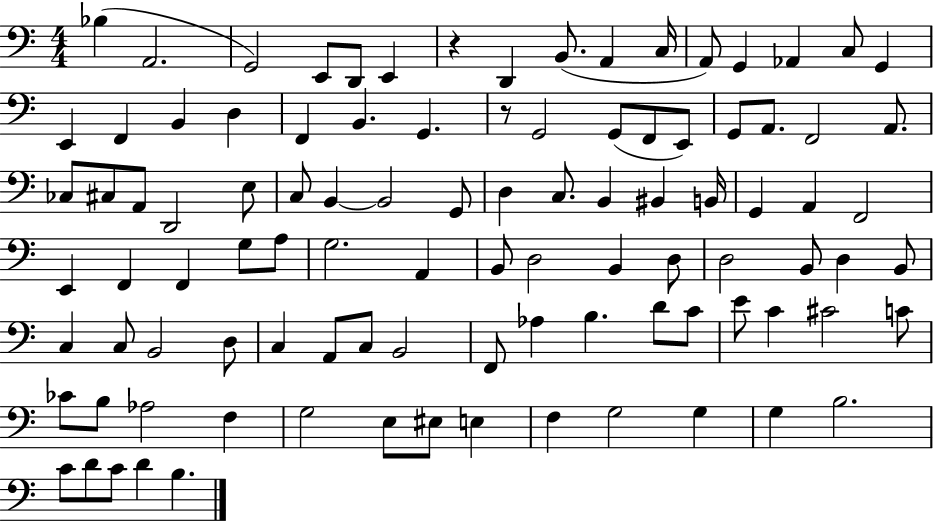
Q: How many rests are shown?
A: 2